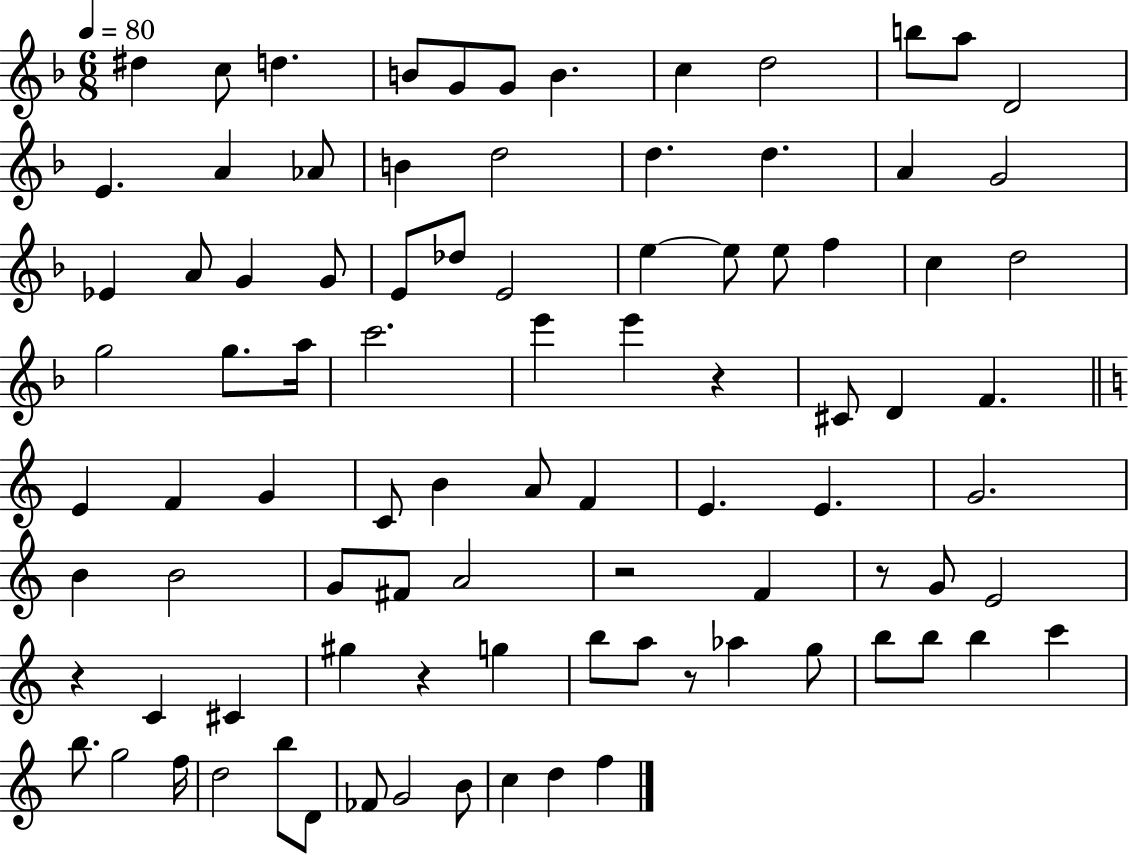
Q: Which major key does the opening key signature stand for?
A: F major